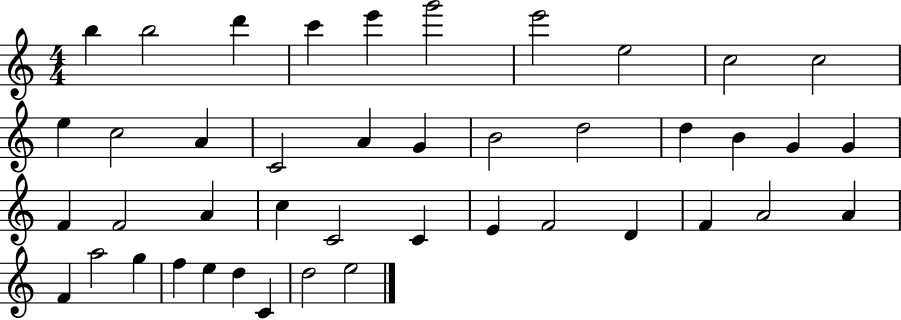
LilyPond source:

{
  \clef treble
  \numericTimeSignature
  \time 4/4
  \key c \major
  b''4 b''2 d'''4 | c'''4 e'''4 g'''2 | e'''2 e''2 | c''2 c''2 | \break e''4 c''2 a'4 | c'2 a'4 g'4 | b'2 d''2 | d''4 b'4 g'4 g'4 | \break f'4 f'2 a'4 | c''4 c'2 c'4 | e'4 f'2 d'4 | f'4 a'2 a'4 | \break f'4 a''2 g''4 | f''4 e''4 d''4 c'4 | d''2 e''2 | \bar "|."
}